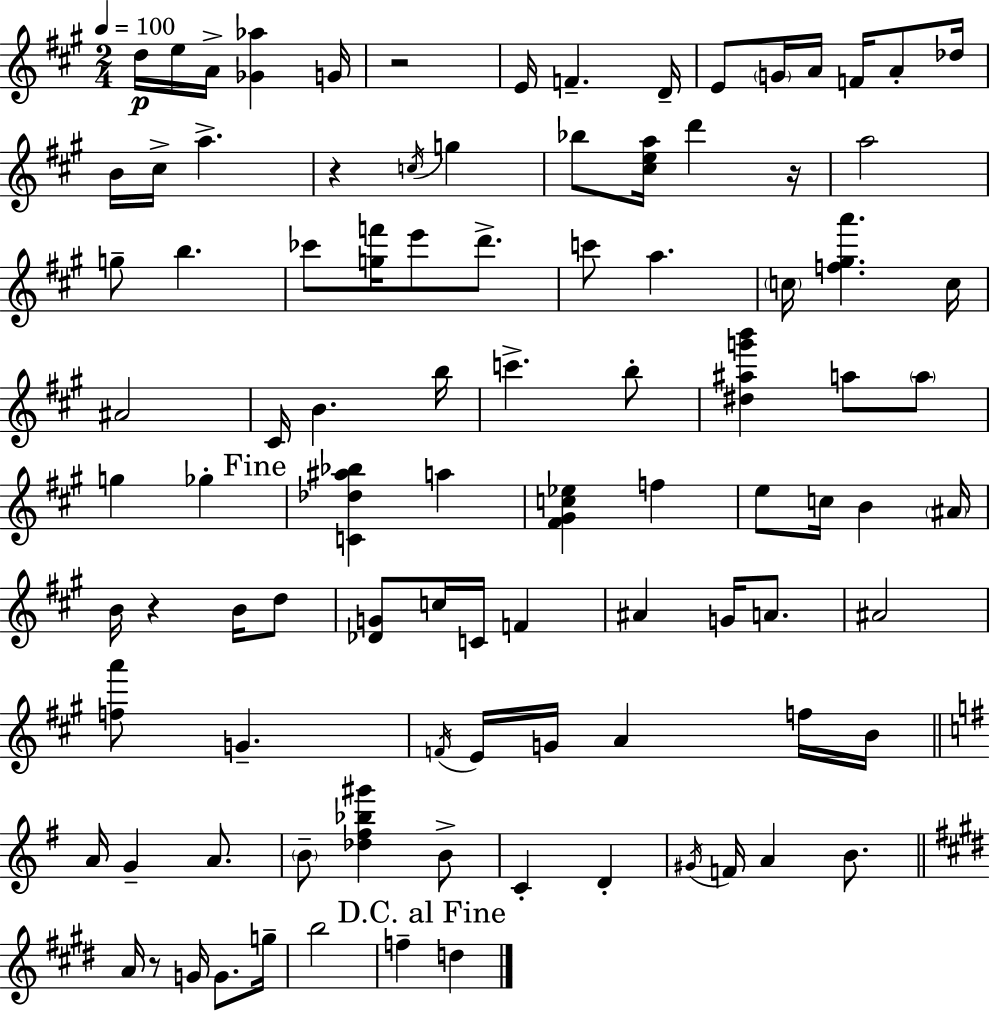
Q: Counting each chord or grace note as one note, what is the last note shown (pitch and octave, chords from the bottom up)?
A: D5